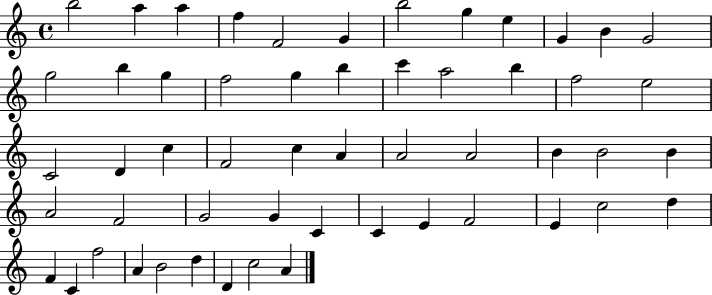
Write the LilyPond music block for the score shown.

{
  \clef treble
  \time 4/4
  \defaultTimeSignature
  \key c \major
  b''2 a''4 a''4 | f''4 f'2 g'4 | b''2 g''4 e''4 | g'4 b'4 g'2 | \break g''2 b''4 g''4 | f''2 g''4 b''4 | c'''4 a''2 b''4 | f''2 e''2 | \break c'2 d'4 c''4 | f'2 c''4 a'4 | a'2 a'2 | b'4 b'2 b'4 | \break a'2 f'2 | g'2 g'4 c'4 | c'4 e'4 f'2 | e'4 c''2 d''4 | \break f'4 c'4 f''2 | a'4 b'2 d''4 | d'4 c''2 a'4 | \bar "|."
}